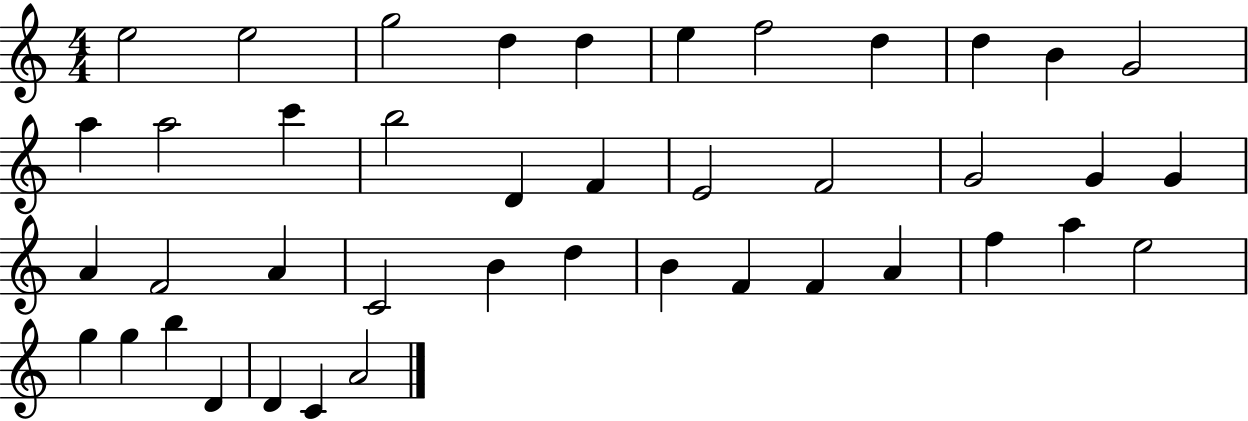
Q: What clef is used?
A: treble